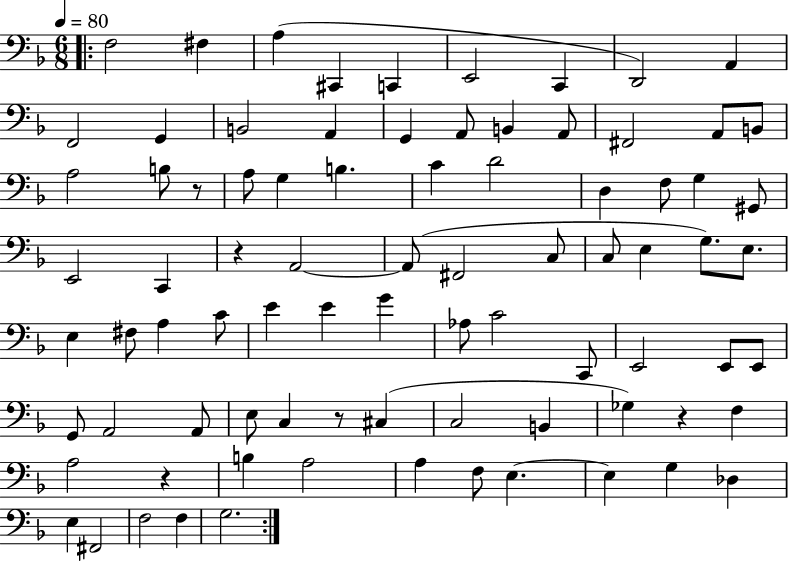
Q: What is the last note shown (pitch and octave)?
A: G3